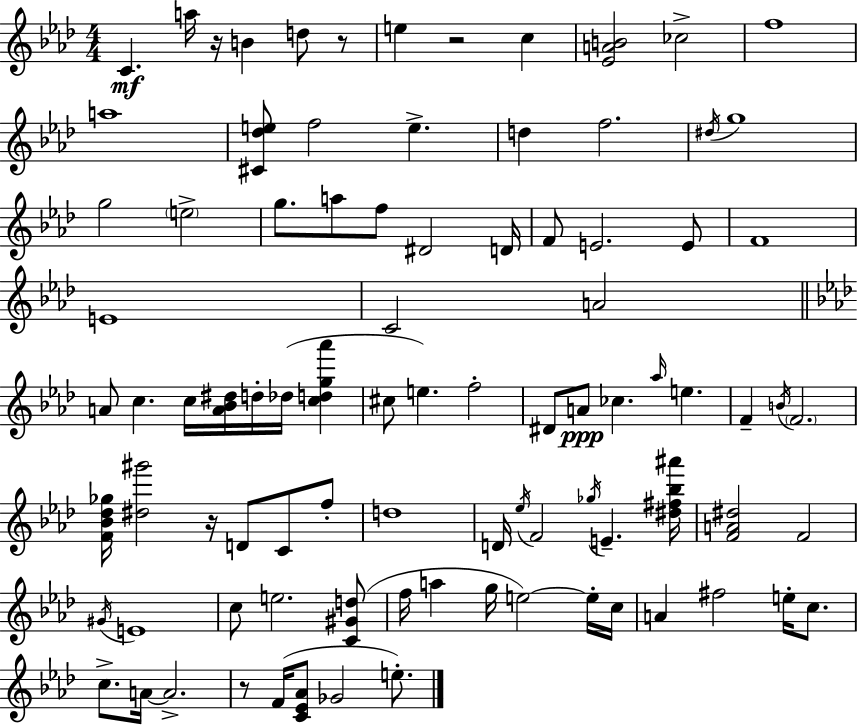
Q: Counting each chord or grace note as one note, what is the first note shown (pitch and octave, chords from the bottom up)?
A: C4